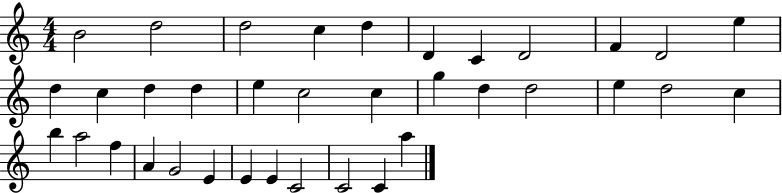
X:1
T:
M:4/4
L:1/8
K:C
B4 d4 | d4 c2 d2 | D2 C2 D4 | F2 D4 e2 |
d2 c2 d2 d2 | e2 c4 c2 | g2 d2 d4 | e2 d4 c2 |
b2 a4 f2 | A2 G4 E2 | E2 E2 C4 | C4 C2 a2 |]